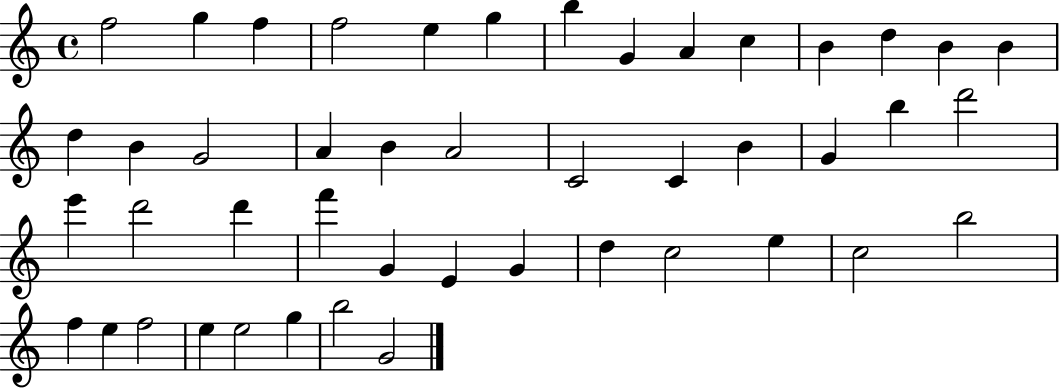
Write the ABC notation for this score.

X:1
T:
M:C
L:1/8
K:C
f4 g2 f2 | f4 e2 g2 | b2 G2 A2 c2 | B2 d2 B2 B2 |
d2 B2 G4 | A2 B2 A4 | C4 C2 B2 | G2 b2 d'4 |
e'2 d'4 d'2 | f'2 G2 E2 G2 | d2 c4 e2 | c4 b4 |
f2 e2 f4 | e2 e4 g2 | b4 G4 |]